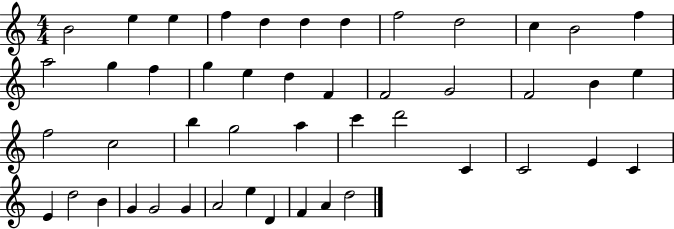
B4/h E5/q E5/q F5/q D5/q D5/q D5/q F5/h D5/h C5/q B4/h F5/q A5/h G5/q F5/q G5/q E5/q D5/q F4/q F4/h G4/h F4/h B4/q E5/q F5/h C5/h B5/q G5/h A5/q C6/q D6/h C4/q C4/h E4/q C4/q E4/q D5/h B4/q G4/q G4/h G4/q A4/h E5/q D4/q F4/q A4/q D5/h